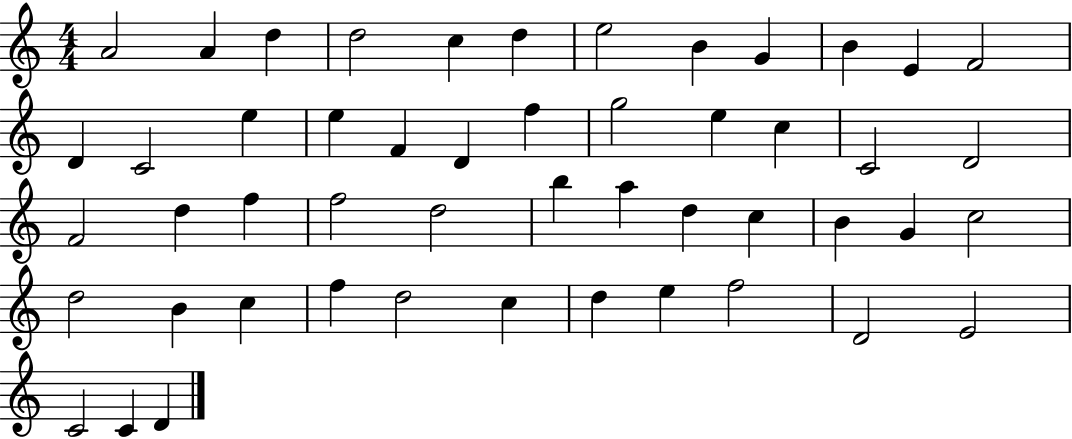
{
  \clef treble
  \numericTimeSignature
  \time 4/4
  \key c \major
  a'2 a'4 d''4 | d''2 c''4 d''4 | e''2 b'4 g'4 | b'4 e'4 f'2 | \break d'4 c'2 e''4 | e''4 f'4 d'4 f''4 | g''2 e''4 c''4 | c'2 d'2 | \break f'2 d''4 f''4 | f''2 d''2 | b''4 a''4 d''4 c''4 | b'4 g'4 c''2 | \break d''2 b'4 c''4 | f''4 d''2 c''4 | d''4 e''4 f''2 | d'2 e'2 | \break c'2 c'4 d'4 | \bar "|."
}